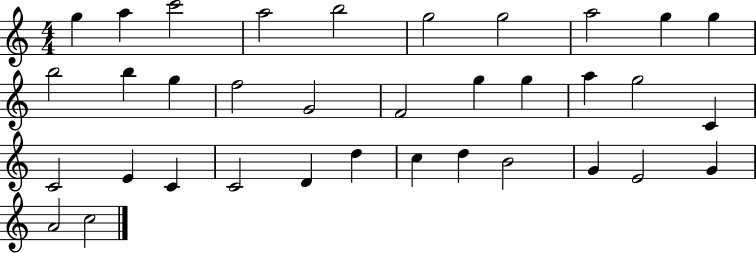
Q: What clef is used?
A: treble